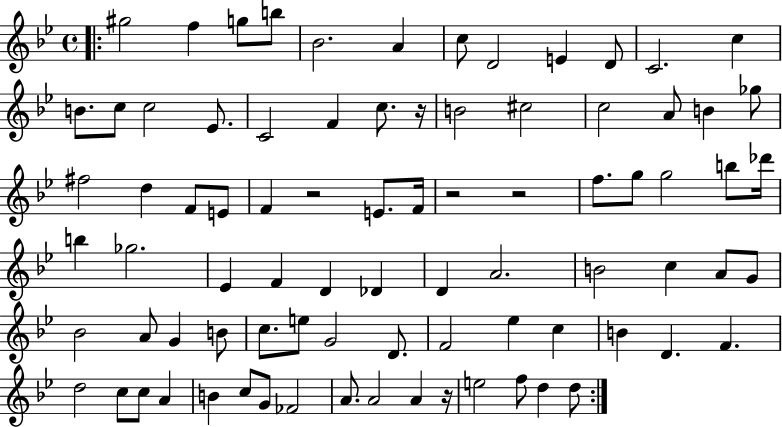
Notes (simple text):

G#5/h F5/q G5/e B5/e Bb4/h. A4/q C5/e D4/h E4/q D4/e C4/h. C5/q B4/e. C5/e C5/h Eb4/e. C4/h F4/q C5/e. R/s B4/h C#5/h C5/h A4/e B4/q Gb5/e F#5/h D5/q F4/e E4/e F4/q R/h E4/e. F4/s R/h R/h F5/e. G5/e G5/h B5/e Db6/s B5/q Gb5/h. Eb4/q F4/q D4/q Db4/q D4/q A4/h. B4/h C5/q A4/e G4/e Bb4/h A4/e G4/q B4/e C5/e. E5/e G4/h D4/e. F4/h Eb5/q C5/q B4/q D4/q. F4/q. D5/h C5/e C5/e A4/q B4/q C5/e G4/e Fb4/h A4/e. A4/h A4/q R/s E5/h F5/e D5/q D5/e